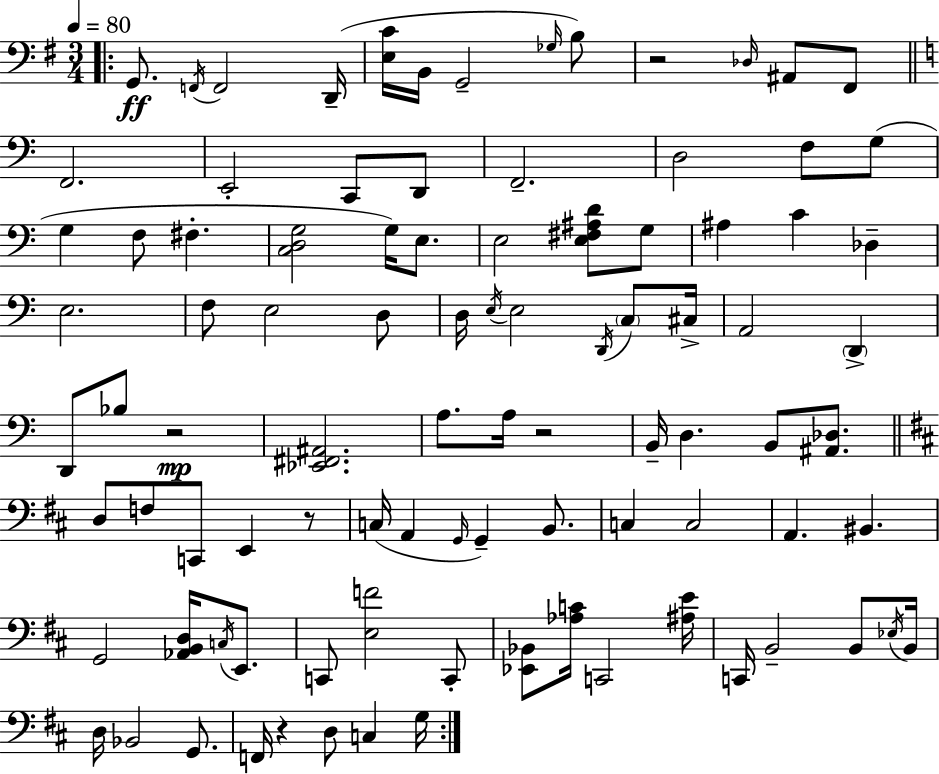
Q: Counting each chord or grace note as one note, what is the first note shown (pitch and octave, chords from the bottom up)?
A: G2